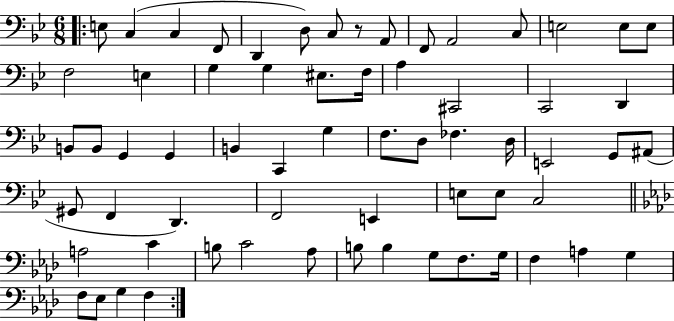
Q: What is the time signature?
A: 6/8